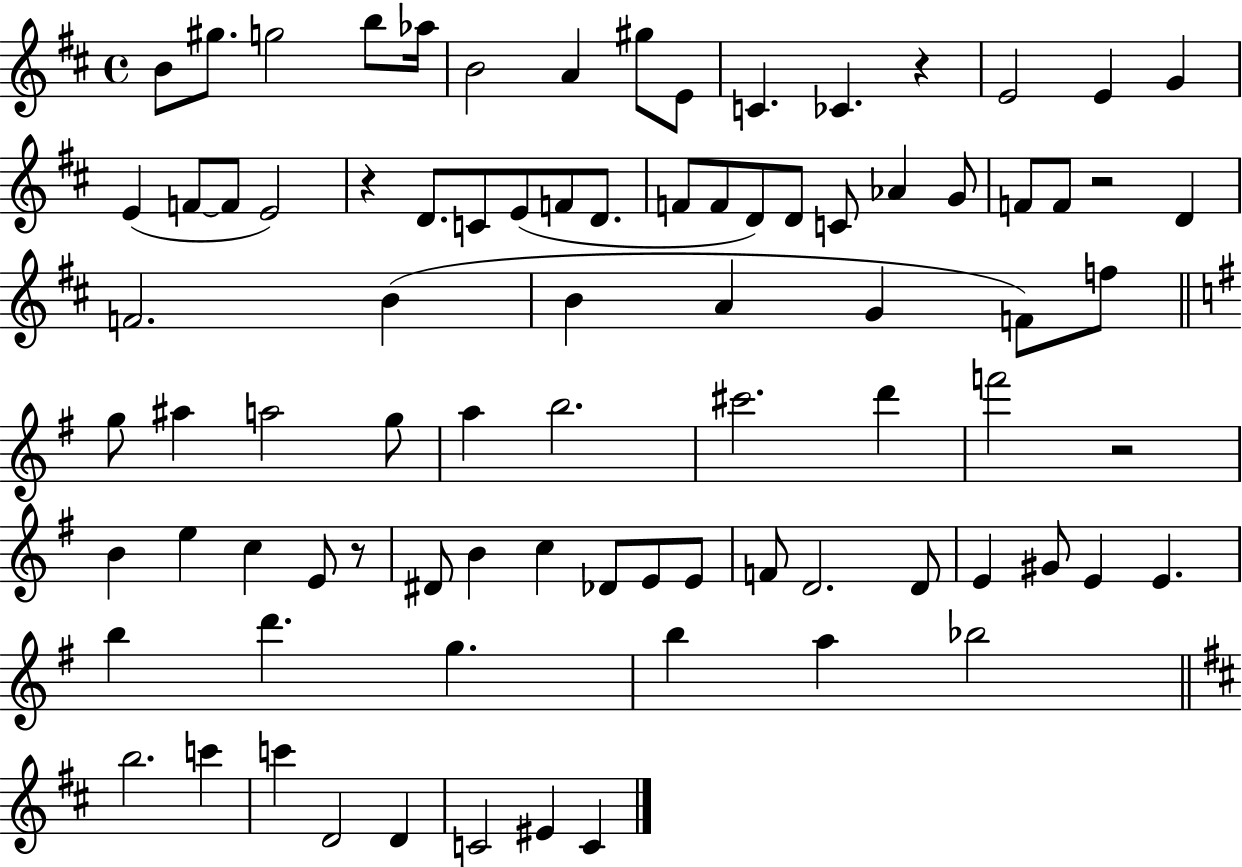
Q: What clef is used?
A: treble